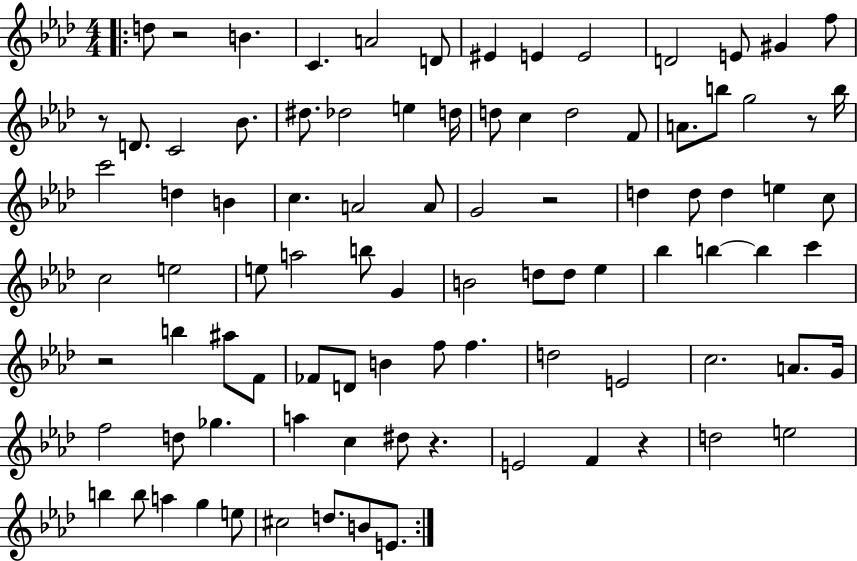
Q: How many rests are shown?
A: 7